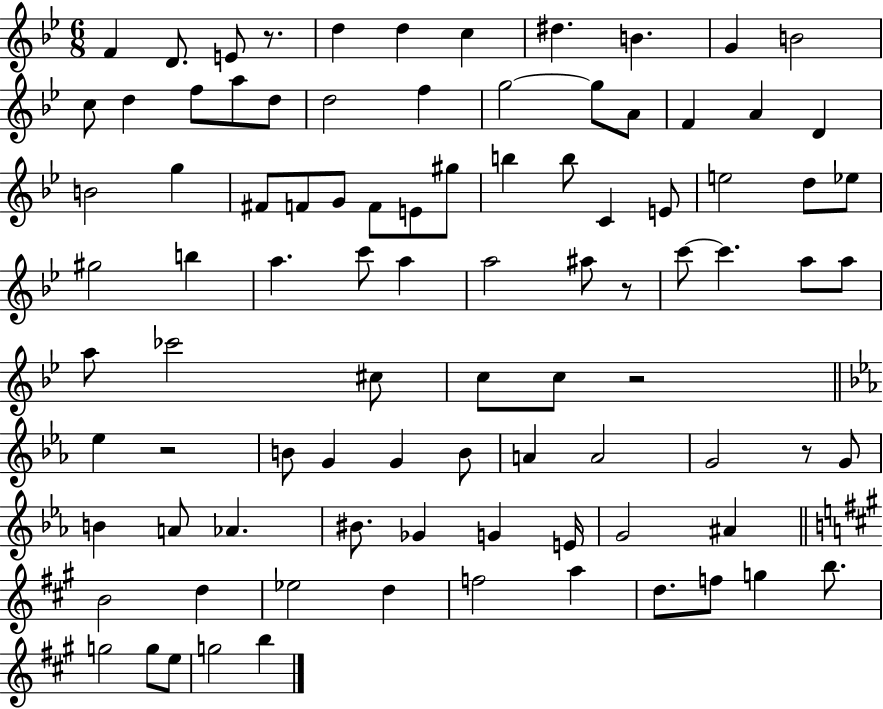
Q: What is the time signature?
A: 6/8